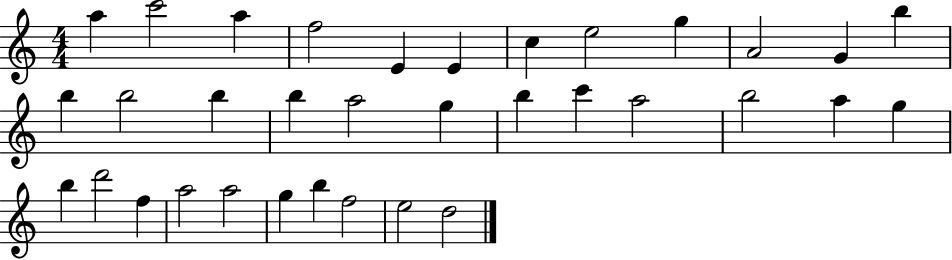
A5/q C6/h A5/q F5/h E4/q E4/q C5/q E5/h G5/q A4/h G4/q B5/q B5/q B5/h B5/q B5/q A5/h G5/q B5/q C6/q A5/h B5/h A5/q G5/q B5/q D6/h F5/q A5/h A5/h G5/q B5/q F5/h E5/h D5/h